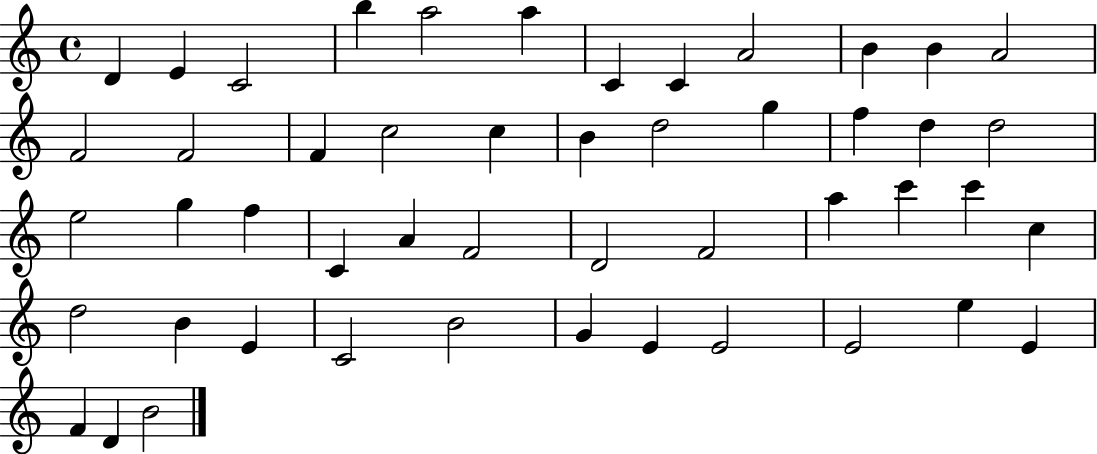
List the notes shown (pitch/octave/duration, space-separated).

D4/q E4/q C4/h B5/q A5/h A5/q C4/q C4/q A4/h B4/q B4/q A4/h F4/h F4/h F4/q C5/h C5/q B4/q D5/h G5/q F5/q D5/q D5/h E5/h G5/q F5/q C4/q A4/q F4/h D4/h F4/h A5/q C6/q C6/q C5/q D5/h B4/q E4/q C4/h B4/h G4/q E4/q E4/h E4/h E5/q E4/q F4/q D4/q B4/h